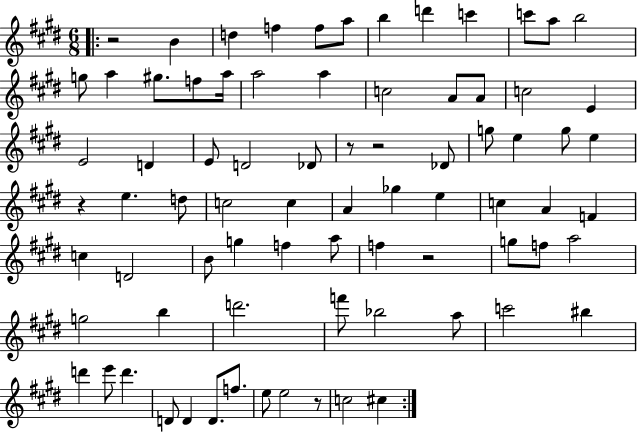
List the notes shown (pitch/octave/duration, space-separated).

R/h B4/q D5/q F5/q F5/e A5/e B5/q D6/q C6/q C6/e A5/e B5/h G5/e A5/q G#5/e. F5/e A5/s A5/h A5/q C5/h A4/e A4/e C5/h E4/q E4/h D4/q E4/e D4/h Db4/e R/e R/h Db4/e G5/e E5/q G5/e E5/q R/q E5/q. D5/e C5/h C5/q A4/q Gb5/q E5/q C5/q A4/q F4/q C5/q D4/h B4/e G5/q F5/q A5/e F5/q R/h G5/e F5/e A5/h G5/h B5/q D6/h. F6/e Bb5/h A5/e C6/h B#5/q D6/q E6/e D6/q. D4/e D4/q D4/e. F5/e. E5/e E5/h R/e C5/h C#5/q